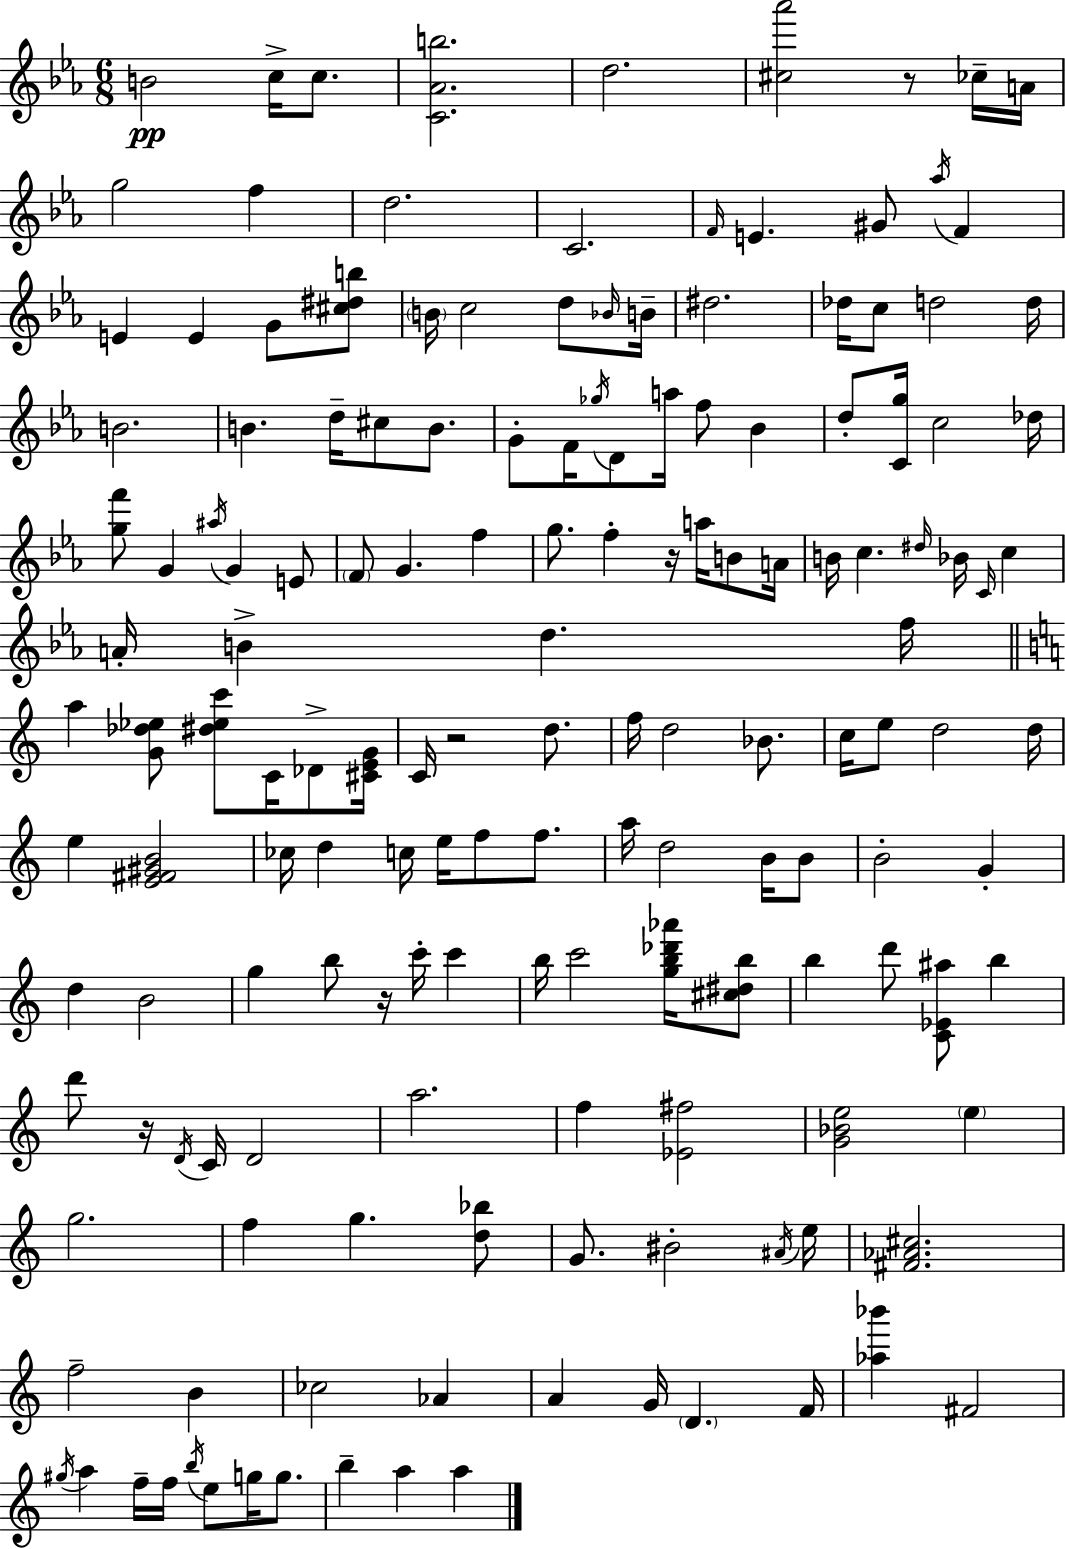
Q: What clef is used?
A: treble